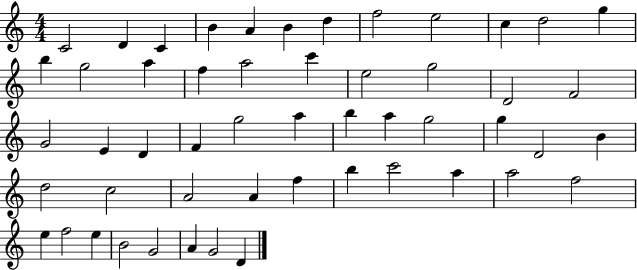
C4/h D4/q C4/q B4/q A4/q B4/q D5/q F5/h E5/h C5/q D5/h G5/q B5/q G5/h A5/q F5/q A5/h C6/q E5/h G5/h D4/h F4/h G4/h E4/q D4/q F4/q G5/h A5/q B5/q A5/q G5/h G5/q D4/h B4/q D5/h C5/h A4/h A4/q F5/q B5/q C6/h A5/q A5/h F5/h E5/q F5/h E5/q B4/h G4/h A4/q G4/h D4/q